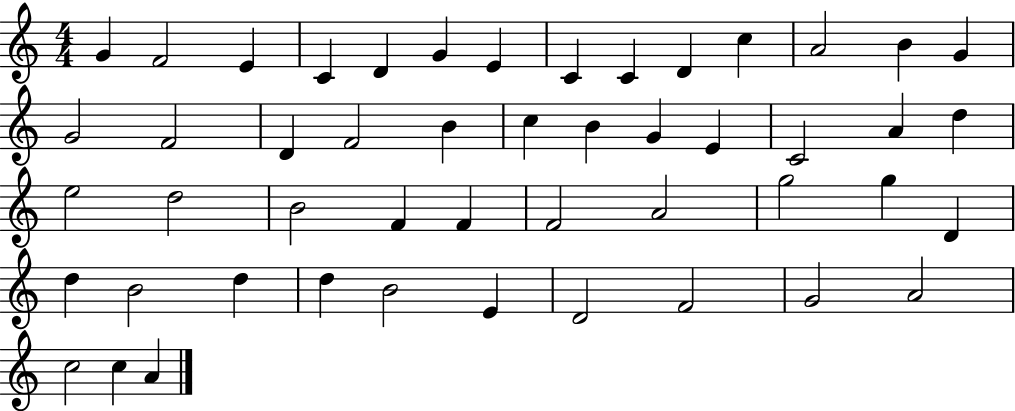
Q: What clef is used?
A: treble